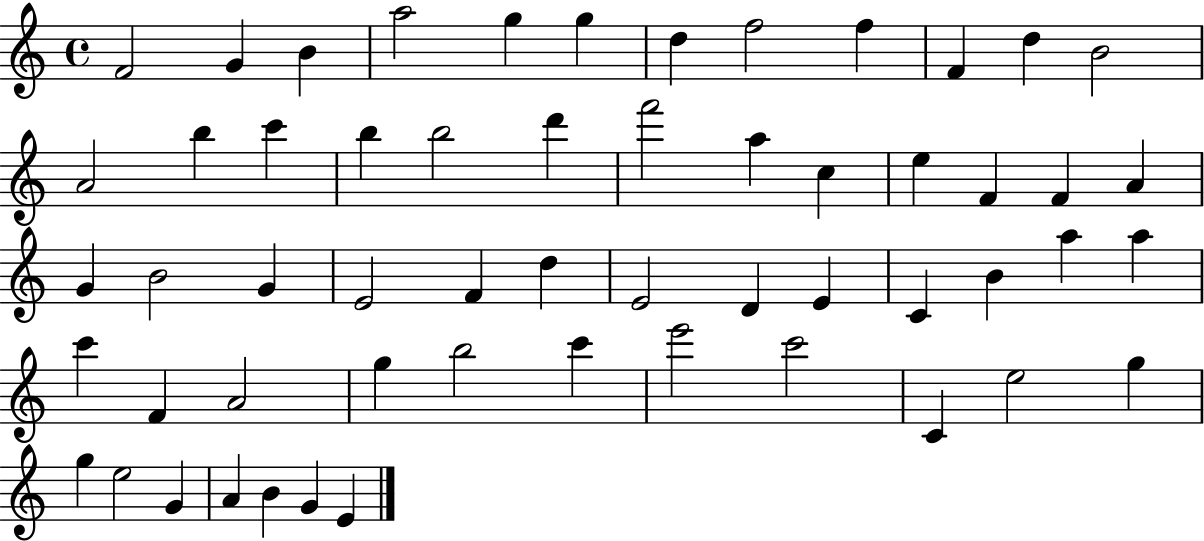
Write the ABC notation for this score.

X:1
T:
M:C
L:1/8
K:C
F4 G2 B2 | a4 g2 g2 | d2 f4 f2 | F2 d2 B4 |
A4 b2 c'2 | b2 b4 d'2 | f'4 a2 c2 | e2 F2 F2 A2 |
G2 B4 G2 | E4 F2 d2 | E4 D2 E2 | C2 B2 a2 a2 |
c'2 F2 A4 | g2 b4 c'2 | e'4 c'4 | C2 e4 g2 |
g2 e4 G2 | A2 B2 G2 E2 |]